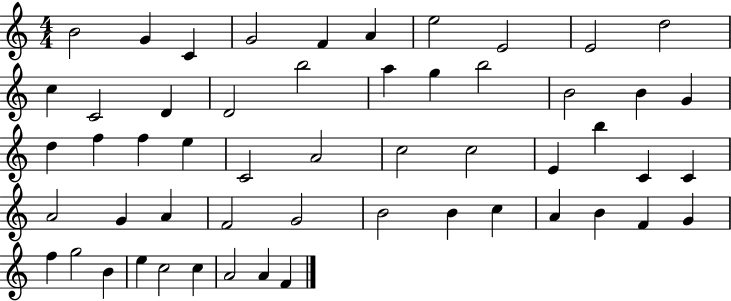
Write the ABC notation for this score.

X:1
T:
M:4/4
L:1/8
K:C
B4 G2 C2 | G4 F2 A2 | e4 E4 | E4 d4 |
c2 C4 D2 | D4 b4 | a2 g2 b4 | B4 B2 G2 |
d2 f2 f2 e2 | C4 A4 | c4 c4 | E2 b2 C2 C2 |
A4 G2 A2 | F4 G4 | B4 B2 c2 | A2 B2 F2 G2 |
f2 g4 B2 | e2 c4 c2 | A4 A2 F2 |]